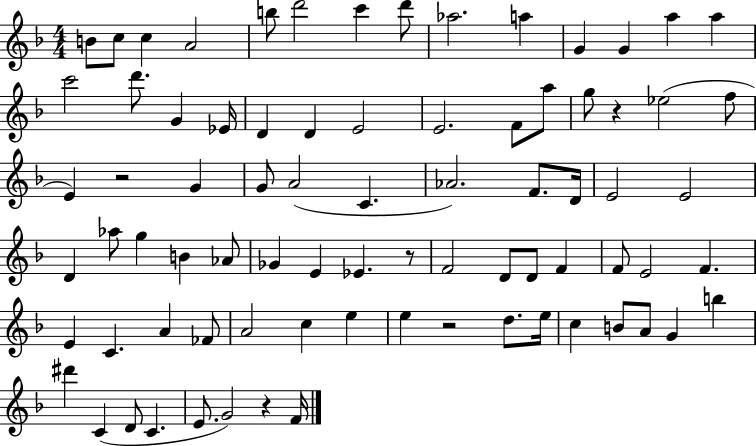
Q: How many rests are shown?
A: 5